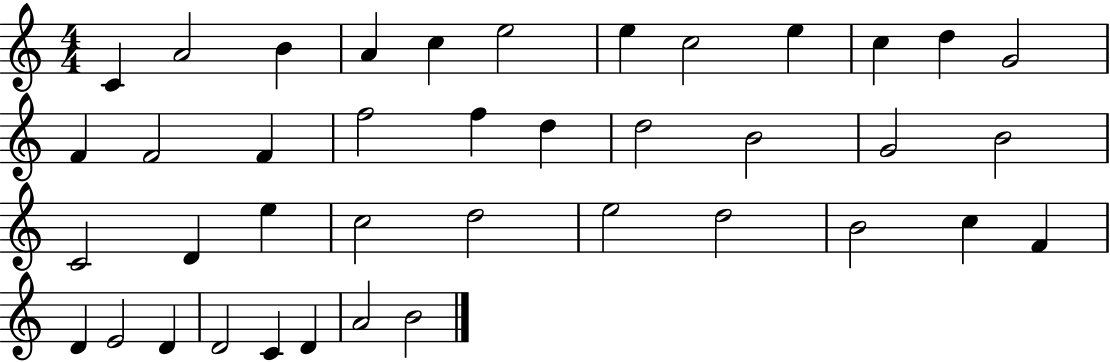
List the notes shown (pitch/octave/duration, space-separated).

C4/q A4/h B4/q A4/q C5/q E5/h E5/q C5/h E5/q C5/q D5/q G4/h F4/q F4/h F4/q F5/h F5/q D5/q D5/h B4/h G4/h B4/h C4/h D4/q E5/q C5/h D5/h E5/h D5/h B4/h C5/q F4/q D4/q E4/h D4/q D4/h C4/q D4/q A4/h B4/h